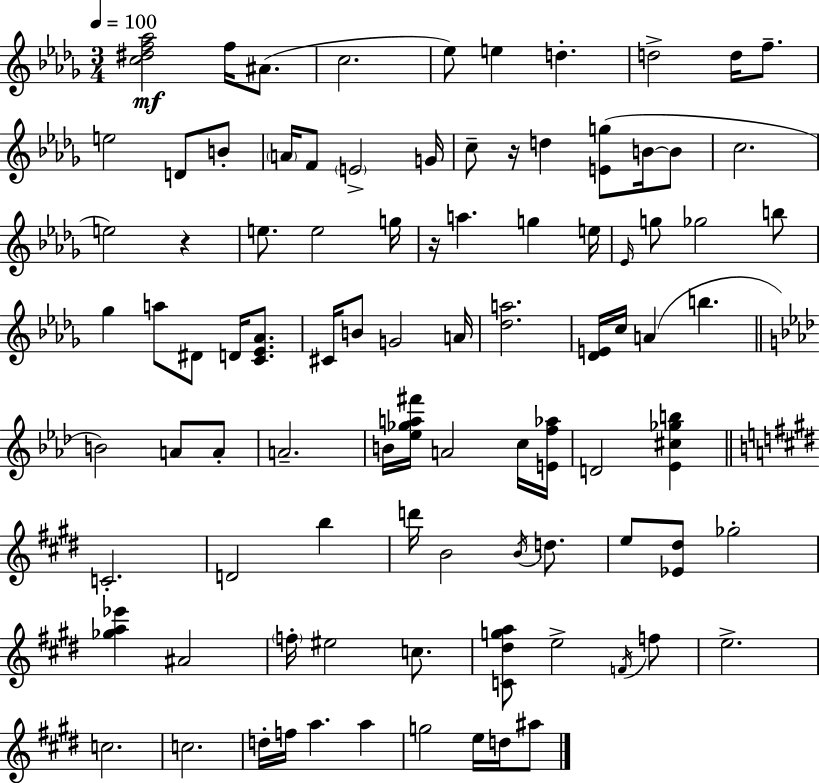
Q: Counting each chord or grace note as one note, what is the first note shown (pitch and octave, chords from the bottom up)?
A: [C5,D#5,F5,Ab5]